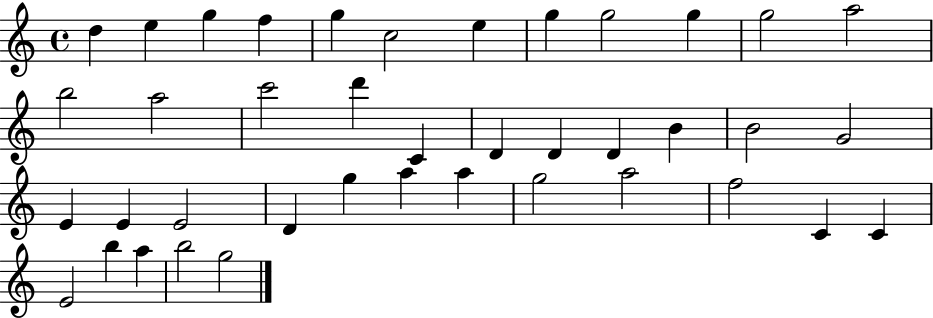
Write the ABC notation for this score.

X:1
T:
M:C
L:1/8
K:C
d2 e2 g2 f2 | g2 c4 e2 | g2 g4 g2 | g4 a4 |
b4 a4 | c'4 d'2 C2 | D2 D2 D2 B2 | B4 G4 |
E2 E2 E4 | D2 g2 a2 a2 | g4 a4 | f4 C2 C2 |
E4 b2 a2 | b4 g4 |]